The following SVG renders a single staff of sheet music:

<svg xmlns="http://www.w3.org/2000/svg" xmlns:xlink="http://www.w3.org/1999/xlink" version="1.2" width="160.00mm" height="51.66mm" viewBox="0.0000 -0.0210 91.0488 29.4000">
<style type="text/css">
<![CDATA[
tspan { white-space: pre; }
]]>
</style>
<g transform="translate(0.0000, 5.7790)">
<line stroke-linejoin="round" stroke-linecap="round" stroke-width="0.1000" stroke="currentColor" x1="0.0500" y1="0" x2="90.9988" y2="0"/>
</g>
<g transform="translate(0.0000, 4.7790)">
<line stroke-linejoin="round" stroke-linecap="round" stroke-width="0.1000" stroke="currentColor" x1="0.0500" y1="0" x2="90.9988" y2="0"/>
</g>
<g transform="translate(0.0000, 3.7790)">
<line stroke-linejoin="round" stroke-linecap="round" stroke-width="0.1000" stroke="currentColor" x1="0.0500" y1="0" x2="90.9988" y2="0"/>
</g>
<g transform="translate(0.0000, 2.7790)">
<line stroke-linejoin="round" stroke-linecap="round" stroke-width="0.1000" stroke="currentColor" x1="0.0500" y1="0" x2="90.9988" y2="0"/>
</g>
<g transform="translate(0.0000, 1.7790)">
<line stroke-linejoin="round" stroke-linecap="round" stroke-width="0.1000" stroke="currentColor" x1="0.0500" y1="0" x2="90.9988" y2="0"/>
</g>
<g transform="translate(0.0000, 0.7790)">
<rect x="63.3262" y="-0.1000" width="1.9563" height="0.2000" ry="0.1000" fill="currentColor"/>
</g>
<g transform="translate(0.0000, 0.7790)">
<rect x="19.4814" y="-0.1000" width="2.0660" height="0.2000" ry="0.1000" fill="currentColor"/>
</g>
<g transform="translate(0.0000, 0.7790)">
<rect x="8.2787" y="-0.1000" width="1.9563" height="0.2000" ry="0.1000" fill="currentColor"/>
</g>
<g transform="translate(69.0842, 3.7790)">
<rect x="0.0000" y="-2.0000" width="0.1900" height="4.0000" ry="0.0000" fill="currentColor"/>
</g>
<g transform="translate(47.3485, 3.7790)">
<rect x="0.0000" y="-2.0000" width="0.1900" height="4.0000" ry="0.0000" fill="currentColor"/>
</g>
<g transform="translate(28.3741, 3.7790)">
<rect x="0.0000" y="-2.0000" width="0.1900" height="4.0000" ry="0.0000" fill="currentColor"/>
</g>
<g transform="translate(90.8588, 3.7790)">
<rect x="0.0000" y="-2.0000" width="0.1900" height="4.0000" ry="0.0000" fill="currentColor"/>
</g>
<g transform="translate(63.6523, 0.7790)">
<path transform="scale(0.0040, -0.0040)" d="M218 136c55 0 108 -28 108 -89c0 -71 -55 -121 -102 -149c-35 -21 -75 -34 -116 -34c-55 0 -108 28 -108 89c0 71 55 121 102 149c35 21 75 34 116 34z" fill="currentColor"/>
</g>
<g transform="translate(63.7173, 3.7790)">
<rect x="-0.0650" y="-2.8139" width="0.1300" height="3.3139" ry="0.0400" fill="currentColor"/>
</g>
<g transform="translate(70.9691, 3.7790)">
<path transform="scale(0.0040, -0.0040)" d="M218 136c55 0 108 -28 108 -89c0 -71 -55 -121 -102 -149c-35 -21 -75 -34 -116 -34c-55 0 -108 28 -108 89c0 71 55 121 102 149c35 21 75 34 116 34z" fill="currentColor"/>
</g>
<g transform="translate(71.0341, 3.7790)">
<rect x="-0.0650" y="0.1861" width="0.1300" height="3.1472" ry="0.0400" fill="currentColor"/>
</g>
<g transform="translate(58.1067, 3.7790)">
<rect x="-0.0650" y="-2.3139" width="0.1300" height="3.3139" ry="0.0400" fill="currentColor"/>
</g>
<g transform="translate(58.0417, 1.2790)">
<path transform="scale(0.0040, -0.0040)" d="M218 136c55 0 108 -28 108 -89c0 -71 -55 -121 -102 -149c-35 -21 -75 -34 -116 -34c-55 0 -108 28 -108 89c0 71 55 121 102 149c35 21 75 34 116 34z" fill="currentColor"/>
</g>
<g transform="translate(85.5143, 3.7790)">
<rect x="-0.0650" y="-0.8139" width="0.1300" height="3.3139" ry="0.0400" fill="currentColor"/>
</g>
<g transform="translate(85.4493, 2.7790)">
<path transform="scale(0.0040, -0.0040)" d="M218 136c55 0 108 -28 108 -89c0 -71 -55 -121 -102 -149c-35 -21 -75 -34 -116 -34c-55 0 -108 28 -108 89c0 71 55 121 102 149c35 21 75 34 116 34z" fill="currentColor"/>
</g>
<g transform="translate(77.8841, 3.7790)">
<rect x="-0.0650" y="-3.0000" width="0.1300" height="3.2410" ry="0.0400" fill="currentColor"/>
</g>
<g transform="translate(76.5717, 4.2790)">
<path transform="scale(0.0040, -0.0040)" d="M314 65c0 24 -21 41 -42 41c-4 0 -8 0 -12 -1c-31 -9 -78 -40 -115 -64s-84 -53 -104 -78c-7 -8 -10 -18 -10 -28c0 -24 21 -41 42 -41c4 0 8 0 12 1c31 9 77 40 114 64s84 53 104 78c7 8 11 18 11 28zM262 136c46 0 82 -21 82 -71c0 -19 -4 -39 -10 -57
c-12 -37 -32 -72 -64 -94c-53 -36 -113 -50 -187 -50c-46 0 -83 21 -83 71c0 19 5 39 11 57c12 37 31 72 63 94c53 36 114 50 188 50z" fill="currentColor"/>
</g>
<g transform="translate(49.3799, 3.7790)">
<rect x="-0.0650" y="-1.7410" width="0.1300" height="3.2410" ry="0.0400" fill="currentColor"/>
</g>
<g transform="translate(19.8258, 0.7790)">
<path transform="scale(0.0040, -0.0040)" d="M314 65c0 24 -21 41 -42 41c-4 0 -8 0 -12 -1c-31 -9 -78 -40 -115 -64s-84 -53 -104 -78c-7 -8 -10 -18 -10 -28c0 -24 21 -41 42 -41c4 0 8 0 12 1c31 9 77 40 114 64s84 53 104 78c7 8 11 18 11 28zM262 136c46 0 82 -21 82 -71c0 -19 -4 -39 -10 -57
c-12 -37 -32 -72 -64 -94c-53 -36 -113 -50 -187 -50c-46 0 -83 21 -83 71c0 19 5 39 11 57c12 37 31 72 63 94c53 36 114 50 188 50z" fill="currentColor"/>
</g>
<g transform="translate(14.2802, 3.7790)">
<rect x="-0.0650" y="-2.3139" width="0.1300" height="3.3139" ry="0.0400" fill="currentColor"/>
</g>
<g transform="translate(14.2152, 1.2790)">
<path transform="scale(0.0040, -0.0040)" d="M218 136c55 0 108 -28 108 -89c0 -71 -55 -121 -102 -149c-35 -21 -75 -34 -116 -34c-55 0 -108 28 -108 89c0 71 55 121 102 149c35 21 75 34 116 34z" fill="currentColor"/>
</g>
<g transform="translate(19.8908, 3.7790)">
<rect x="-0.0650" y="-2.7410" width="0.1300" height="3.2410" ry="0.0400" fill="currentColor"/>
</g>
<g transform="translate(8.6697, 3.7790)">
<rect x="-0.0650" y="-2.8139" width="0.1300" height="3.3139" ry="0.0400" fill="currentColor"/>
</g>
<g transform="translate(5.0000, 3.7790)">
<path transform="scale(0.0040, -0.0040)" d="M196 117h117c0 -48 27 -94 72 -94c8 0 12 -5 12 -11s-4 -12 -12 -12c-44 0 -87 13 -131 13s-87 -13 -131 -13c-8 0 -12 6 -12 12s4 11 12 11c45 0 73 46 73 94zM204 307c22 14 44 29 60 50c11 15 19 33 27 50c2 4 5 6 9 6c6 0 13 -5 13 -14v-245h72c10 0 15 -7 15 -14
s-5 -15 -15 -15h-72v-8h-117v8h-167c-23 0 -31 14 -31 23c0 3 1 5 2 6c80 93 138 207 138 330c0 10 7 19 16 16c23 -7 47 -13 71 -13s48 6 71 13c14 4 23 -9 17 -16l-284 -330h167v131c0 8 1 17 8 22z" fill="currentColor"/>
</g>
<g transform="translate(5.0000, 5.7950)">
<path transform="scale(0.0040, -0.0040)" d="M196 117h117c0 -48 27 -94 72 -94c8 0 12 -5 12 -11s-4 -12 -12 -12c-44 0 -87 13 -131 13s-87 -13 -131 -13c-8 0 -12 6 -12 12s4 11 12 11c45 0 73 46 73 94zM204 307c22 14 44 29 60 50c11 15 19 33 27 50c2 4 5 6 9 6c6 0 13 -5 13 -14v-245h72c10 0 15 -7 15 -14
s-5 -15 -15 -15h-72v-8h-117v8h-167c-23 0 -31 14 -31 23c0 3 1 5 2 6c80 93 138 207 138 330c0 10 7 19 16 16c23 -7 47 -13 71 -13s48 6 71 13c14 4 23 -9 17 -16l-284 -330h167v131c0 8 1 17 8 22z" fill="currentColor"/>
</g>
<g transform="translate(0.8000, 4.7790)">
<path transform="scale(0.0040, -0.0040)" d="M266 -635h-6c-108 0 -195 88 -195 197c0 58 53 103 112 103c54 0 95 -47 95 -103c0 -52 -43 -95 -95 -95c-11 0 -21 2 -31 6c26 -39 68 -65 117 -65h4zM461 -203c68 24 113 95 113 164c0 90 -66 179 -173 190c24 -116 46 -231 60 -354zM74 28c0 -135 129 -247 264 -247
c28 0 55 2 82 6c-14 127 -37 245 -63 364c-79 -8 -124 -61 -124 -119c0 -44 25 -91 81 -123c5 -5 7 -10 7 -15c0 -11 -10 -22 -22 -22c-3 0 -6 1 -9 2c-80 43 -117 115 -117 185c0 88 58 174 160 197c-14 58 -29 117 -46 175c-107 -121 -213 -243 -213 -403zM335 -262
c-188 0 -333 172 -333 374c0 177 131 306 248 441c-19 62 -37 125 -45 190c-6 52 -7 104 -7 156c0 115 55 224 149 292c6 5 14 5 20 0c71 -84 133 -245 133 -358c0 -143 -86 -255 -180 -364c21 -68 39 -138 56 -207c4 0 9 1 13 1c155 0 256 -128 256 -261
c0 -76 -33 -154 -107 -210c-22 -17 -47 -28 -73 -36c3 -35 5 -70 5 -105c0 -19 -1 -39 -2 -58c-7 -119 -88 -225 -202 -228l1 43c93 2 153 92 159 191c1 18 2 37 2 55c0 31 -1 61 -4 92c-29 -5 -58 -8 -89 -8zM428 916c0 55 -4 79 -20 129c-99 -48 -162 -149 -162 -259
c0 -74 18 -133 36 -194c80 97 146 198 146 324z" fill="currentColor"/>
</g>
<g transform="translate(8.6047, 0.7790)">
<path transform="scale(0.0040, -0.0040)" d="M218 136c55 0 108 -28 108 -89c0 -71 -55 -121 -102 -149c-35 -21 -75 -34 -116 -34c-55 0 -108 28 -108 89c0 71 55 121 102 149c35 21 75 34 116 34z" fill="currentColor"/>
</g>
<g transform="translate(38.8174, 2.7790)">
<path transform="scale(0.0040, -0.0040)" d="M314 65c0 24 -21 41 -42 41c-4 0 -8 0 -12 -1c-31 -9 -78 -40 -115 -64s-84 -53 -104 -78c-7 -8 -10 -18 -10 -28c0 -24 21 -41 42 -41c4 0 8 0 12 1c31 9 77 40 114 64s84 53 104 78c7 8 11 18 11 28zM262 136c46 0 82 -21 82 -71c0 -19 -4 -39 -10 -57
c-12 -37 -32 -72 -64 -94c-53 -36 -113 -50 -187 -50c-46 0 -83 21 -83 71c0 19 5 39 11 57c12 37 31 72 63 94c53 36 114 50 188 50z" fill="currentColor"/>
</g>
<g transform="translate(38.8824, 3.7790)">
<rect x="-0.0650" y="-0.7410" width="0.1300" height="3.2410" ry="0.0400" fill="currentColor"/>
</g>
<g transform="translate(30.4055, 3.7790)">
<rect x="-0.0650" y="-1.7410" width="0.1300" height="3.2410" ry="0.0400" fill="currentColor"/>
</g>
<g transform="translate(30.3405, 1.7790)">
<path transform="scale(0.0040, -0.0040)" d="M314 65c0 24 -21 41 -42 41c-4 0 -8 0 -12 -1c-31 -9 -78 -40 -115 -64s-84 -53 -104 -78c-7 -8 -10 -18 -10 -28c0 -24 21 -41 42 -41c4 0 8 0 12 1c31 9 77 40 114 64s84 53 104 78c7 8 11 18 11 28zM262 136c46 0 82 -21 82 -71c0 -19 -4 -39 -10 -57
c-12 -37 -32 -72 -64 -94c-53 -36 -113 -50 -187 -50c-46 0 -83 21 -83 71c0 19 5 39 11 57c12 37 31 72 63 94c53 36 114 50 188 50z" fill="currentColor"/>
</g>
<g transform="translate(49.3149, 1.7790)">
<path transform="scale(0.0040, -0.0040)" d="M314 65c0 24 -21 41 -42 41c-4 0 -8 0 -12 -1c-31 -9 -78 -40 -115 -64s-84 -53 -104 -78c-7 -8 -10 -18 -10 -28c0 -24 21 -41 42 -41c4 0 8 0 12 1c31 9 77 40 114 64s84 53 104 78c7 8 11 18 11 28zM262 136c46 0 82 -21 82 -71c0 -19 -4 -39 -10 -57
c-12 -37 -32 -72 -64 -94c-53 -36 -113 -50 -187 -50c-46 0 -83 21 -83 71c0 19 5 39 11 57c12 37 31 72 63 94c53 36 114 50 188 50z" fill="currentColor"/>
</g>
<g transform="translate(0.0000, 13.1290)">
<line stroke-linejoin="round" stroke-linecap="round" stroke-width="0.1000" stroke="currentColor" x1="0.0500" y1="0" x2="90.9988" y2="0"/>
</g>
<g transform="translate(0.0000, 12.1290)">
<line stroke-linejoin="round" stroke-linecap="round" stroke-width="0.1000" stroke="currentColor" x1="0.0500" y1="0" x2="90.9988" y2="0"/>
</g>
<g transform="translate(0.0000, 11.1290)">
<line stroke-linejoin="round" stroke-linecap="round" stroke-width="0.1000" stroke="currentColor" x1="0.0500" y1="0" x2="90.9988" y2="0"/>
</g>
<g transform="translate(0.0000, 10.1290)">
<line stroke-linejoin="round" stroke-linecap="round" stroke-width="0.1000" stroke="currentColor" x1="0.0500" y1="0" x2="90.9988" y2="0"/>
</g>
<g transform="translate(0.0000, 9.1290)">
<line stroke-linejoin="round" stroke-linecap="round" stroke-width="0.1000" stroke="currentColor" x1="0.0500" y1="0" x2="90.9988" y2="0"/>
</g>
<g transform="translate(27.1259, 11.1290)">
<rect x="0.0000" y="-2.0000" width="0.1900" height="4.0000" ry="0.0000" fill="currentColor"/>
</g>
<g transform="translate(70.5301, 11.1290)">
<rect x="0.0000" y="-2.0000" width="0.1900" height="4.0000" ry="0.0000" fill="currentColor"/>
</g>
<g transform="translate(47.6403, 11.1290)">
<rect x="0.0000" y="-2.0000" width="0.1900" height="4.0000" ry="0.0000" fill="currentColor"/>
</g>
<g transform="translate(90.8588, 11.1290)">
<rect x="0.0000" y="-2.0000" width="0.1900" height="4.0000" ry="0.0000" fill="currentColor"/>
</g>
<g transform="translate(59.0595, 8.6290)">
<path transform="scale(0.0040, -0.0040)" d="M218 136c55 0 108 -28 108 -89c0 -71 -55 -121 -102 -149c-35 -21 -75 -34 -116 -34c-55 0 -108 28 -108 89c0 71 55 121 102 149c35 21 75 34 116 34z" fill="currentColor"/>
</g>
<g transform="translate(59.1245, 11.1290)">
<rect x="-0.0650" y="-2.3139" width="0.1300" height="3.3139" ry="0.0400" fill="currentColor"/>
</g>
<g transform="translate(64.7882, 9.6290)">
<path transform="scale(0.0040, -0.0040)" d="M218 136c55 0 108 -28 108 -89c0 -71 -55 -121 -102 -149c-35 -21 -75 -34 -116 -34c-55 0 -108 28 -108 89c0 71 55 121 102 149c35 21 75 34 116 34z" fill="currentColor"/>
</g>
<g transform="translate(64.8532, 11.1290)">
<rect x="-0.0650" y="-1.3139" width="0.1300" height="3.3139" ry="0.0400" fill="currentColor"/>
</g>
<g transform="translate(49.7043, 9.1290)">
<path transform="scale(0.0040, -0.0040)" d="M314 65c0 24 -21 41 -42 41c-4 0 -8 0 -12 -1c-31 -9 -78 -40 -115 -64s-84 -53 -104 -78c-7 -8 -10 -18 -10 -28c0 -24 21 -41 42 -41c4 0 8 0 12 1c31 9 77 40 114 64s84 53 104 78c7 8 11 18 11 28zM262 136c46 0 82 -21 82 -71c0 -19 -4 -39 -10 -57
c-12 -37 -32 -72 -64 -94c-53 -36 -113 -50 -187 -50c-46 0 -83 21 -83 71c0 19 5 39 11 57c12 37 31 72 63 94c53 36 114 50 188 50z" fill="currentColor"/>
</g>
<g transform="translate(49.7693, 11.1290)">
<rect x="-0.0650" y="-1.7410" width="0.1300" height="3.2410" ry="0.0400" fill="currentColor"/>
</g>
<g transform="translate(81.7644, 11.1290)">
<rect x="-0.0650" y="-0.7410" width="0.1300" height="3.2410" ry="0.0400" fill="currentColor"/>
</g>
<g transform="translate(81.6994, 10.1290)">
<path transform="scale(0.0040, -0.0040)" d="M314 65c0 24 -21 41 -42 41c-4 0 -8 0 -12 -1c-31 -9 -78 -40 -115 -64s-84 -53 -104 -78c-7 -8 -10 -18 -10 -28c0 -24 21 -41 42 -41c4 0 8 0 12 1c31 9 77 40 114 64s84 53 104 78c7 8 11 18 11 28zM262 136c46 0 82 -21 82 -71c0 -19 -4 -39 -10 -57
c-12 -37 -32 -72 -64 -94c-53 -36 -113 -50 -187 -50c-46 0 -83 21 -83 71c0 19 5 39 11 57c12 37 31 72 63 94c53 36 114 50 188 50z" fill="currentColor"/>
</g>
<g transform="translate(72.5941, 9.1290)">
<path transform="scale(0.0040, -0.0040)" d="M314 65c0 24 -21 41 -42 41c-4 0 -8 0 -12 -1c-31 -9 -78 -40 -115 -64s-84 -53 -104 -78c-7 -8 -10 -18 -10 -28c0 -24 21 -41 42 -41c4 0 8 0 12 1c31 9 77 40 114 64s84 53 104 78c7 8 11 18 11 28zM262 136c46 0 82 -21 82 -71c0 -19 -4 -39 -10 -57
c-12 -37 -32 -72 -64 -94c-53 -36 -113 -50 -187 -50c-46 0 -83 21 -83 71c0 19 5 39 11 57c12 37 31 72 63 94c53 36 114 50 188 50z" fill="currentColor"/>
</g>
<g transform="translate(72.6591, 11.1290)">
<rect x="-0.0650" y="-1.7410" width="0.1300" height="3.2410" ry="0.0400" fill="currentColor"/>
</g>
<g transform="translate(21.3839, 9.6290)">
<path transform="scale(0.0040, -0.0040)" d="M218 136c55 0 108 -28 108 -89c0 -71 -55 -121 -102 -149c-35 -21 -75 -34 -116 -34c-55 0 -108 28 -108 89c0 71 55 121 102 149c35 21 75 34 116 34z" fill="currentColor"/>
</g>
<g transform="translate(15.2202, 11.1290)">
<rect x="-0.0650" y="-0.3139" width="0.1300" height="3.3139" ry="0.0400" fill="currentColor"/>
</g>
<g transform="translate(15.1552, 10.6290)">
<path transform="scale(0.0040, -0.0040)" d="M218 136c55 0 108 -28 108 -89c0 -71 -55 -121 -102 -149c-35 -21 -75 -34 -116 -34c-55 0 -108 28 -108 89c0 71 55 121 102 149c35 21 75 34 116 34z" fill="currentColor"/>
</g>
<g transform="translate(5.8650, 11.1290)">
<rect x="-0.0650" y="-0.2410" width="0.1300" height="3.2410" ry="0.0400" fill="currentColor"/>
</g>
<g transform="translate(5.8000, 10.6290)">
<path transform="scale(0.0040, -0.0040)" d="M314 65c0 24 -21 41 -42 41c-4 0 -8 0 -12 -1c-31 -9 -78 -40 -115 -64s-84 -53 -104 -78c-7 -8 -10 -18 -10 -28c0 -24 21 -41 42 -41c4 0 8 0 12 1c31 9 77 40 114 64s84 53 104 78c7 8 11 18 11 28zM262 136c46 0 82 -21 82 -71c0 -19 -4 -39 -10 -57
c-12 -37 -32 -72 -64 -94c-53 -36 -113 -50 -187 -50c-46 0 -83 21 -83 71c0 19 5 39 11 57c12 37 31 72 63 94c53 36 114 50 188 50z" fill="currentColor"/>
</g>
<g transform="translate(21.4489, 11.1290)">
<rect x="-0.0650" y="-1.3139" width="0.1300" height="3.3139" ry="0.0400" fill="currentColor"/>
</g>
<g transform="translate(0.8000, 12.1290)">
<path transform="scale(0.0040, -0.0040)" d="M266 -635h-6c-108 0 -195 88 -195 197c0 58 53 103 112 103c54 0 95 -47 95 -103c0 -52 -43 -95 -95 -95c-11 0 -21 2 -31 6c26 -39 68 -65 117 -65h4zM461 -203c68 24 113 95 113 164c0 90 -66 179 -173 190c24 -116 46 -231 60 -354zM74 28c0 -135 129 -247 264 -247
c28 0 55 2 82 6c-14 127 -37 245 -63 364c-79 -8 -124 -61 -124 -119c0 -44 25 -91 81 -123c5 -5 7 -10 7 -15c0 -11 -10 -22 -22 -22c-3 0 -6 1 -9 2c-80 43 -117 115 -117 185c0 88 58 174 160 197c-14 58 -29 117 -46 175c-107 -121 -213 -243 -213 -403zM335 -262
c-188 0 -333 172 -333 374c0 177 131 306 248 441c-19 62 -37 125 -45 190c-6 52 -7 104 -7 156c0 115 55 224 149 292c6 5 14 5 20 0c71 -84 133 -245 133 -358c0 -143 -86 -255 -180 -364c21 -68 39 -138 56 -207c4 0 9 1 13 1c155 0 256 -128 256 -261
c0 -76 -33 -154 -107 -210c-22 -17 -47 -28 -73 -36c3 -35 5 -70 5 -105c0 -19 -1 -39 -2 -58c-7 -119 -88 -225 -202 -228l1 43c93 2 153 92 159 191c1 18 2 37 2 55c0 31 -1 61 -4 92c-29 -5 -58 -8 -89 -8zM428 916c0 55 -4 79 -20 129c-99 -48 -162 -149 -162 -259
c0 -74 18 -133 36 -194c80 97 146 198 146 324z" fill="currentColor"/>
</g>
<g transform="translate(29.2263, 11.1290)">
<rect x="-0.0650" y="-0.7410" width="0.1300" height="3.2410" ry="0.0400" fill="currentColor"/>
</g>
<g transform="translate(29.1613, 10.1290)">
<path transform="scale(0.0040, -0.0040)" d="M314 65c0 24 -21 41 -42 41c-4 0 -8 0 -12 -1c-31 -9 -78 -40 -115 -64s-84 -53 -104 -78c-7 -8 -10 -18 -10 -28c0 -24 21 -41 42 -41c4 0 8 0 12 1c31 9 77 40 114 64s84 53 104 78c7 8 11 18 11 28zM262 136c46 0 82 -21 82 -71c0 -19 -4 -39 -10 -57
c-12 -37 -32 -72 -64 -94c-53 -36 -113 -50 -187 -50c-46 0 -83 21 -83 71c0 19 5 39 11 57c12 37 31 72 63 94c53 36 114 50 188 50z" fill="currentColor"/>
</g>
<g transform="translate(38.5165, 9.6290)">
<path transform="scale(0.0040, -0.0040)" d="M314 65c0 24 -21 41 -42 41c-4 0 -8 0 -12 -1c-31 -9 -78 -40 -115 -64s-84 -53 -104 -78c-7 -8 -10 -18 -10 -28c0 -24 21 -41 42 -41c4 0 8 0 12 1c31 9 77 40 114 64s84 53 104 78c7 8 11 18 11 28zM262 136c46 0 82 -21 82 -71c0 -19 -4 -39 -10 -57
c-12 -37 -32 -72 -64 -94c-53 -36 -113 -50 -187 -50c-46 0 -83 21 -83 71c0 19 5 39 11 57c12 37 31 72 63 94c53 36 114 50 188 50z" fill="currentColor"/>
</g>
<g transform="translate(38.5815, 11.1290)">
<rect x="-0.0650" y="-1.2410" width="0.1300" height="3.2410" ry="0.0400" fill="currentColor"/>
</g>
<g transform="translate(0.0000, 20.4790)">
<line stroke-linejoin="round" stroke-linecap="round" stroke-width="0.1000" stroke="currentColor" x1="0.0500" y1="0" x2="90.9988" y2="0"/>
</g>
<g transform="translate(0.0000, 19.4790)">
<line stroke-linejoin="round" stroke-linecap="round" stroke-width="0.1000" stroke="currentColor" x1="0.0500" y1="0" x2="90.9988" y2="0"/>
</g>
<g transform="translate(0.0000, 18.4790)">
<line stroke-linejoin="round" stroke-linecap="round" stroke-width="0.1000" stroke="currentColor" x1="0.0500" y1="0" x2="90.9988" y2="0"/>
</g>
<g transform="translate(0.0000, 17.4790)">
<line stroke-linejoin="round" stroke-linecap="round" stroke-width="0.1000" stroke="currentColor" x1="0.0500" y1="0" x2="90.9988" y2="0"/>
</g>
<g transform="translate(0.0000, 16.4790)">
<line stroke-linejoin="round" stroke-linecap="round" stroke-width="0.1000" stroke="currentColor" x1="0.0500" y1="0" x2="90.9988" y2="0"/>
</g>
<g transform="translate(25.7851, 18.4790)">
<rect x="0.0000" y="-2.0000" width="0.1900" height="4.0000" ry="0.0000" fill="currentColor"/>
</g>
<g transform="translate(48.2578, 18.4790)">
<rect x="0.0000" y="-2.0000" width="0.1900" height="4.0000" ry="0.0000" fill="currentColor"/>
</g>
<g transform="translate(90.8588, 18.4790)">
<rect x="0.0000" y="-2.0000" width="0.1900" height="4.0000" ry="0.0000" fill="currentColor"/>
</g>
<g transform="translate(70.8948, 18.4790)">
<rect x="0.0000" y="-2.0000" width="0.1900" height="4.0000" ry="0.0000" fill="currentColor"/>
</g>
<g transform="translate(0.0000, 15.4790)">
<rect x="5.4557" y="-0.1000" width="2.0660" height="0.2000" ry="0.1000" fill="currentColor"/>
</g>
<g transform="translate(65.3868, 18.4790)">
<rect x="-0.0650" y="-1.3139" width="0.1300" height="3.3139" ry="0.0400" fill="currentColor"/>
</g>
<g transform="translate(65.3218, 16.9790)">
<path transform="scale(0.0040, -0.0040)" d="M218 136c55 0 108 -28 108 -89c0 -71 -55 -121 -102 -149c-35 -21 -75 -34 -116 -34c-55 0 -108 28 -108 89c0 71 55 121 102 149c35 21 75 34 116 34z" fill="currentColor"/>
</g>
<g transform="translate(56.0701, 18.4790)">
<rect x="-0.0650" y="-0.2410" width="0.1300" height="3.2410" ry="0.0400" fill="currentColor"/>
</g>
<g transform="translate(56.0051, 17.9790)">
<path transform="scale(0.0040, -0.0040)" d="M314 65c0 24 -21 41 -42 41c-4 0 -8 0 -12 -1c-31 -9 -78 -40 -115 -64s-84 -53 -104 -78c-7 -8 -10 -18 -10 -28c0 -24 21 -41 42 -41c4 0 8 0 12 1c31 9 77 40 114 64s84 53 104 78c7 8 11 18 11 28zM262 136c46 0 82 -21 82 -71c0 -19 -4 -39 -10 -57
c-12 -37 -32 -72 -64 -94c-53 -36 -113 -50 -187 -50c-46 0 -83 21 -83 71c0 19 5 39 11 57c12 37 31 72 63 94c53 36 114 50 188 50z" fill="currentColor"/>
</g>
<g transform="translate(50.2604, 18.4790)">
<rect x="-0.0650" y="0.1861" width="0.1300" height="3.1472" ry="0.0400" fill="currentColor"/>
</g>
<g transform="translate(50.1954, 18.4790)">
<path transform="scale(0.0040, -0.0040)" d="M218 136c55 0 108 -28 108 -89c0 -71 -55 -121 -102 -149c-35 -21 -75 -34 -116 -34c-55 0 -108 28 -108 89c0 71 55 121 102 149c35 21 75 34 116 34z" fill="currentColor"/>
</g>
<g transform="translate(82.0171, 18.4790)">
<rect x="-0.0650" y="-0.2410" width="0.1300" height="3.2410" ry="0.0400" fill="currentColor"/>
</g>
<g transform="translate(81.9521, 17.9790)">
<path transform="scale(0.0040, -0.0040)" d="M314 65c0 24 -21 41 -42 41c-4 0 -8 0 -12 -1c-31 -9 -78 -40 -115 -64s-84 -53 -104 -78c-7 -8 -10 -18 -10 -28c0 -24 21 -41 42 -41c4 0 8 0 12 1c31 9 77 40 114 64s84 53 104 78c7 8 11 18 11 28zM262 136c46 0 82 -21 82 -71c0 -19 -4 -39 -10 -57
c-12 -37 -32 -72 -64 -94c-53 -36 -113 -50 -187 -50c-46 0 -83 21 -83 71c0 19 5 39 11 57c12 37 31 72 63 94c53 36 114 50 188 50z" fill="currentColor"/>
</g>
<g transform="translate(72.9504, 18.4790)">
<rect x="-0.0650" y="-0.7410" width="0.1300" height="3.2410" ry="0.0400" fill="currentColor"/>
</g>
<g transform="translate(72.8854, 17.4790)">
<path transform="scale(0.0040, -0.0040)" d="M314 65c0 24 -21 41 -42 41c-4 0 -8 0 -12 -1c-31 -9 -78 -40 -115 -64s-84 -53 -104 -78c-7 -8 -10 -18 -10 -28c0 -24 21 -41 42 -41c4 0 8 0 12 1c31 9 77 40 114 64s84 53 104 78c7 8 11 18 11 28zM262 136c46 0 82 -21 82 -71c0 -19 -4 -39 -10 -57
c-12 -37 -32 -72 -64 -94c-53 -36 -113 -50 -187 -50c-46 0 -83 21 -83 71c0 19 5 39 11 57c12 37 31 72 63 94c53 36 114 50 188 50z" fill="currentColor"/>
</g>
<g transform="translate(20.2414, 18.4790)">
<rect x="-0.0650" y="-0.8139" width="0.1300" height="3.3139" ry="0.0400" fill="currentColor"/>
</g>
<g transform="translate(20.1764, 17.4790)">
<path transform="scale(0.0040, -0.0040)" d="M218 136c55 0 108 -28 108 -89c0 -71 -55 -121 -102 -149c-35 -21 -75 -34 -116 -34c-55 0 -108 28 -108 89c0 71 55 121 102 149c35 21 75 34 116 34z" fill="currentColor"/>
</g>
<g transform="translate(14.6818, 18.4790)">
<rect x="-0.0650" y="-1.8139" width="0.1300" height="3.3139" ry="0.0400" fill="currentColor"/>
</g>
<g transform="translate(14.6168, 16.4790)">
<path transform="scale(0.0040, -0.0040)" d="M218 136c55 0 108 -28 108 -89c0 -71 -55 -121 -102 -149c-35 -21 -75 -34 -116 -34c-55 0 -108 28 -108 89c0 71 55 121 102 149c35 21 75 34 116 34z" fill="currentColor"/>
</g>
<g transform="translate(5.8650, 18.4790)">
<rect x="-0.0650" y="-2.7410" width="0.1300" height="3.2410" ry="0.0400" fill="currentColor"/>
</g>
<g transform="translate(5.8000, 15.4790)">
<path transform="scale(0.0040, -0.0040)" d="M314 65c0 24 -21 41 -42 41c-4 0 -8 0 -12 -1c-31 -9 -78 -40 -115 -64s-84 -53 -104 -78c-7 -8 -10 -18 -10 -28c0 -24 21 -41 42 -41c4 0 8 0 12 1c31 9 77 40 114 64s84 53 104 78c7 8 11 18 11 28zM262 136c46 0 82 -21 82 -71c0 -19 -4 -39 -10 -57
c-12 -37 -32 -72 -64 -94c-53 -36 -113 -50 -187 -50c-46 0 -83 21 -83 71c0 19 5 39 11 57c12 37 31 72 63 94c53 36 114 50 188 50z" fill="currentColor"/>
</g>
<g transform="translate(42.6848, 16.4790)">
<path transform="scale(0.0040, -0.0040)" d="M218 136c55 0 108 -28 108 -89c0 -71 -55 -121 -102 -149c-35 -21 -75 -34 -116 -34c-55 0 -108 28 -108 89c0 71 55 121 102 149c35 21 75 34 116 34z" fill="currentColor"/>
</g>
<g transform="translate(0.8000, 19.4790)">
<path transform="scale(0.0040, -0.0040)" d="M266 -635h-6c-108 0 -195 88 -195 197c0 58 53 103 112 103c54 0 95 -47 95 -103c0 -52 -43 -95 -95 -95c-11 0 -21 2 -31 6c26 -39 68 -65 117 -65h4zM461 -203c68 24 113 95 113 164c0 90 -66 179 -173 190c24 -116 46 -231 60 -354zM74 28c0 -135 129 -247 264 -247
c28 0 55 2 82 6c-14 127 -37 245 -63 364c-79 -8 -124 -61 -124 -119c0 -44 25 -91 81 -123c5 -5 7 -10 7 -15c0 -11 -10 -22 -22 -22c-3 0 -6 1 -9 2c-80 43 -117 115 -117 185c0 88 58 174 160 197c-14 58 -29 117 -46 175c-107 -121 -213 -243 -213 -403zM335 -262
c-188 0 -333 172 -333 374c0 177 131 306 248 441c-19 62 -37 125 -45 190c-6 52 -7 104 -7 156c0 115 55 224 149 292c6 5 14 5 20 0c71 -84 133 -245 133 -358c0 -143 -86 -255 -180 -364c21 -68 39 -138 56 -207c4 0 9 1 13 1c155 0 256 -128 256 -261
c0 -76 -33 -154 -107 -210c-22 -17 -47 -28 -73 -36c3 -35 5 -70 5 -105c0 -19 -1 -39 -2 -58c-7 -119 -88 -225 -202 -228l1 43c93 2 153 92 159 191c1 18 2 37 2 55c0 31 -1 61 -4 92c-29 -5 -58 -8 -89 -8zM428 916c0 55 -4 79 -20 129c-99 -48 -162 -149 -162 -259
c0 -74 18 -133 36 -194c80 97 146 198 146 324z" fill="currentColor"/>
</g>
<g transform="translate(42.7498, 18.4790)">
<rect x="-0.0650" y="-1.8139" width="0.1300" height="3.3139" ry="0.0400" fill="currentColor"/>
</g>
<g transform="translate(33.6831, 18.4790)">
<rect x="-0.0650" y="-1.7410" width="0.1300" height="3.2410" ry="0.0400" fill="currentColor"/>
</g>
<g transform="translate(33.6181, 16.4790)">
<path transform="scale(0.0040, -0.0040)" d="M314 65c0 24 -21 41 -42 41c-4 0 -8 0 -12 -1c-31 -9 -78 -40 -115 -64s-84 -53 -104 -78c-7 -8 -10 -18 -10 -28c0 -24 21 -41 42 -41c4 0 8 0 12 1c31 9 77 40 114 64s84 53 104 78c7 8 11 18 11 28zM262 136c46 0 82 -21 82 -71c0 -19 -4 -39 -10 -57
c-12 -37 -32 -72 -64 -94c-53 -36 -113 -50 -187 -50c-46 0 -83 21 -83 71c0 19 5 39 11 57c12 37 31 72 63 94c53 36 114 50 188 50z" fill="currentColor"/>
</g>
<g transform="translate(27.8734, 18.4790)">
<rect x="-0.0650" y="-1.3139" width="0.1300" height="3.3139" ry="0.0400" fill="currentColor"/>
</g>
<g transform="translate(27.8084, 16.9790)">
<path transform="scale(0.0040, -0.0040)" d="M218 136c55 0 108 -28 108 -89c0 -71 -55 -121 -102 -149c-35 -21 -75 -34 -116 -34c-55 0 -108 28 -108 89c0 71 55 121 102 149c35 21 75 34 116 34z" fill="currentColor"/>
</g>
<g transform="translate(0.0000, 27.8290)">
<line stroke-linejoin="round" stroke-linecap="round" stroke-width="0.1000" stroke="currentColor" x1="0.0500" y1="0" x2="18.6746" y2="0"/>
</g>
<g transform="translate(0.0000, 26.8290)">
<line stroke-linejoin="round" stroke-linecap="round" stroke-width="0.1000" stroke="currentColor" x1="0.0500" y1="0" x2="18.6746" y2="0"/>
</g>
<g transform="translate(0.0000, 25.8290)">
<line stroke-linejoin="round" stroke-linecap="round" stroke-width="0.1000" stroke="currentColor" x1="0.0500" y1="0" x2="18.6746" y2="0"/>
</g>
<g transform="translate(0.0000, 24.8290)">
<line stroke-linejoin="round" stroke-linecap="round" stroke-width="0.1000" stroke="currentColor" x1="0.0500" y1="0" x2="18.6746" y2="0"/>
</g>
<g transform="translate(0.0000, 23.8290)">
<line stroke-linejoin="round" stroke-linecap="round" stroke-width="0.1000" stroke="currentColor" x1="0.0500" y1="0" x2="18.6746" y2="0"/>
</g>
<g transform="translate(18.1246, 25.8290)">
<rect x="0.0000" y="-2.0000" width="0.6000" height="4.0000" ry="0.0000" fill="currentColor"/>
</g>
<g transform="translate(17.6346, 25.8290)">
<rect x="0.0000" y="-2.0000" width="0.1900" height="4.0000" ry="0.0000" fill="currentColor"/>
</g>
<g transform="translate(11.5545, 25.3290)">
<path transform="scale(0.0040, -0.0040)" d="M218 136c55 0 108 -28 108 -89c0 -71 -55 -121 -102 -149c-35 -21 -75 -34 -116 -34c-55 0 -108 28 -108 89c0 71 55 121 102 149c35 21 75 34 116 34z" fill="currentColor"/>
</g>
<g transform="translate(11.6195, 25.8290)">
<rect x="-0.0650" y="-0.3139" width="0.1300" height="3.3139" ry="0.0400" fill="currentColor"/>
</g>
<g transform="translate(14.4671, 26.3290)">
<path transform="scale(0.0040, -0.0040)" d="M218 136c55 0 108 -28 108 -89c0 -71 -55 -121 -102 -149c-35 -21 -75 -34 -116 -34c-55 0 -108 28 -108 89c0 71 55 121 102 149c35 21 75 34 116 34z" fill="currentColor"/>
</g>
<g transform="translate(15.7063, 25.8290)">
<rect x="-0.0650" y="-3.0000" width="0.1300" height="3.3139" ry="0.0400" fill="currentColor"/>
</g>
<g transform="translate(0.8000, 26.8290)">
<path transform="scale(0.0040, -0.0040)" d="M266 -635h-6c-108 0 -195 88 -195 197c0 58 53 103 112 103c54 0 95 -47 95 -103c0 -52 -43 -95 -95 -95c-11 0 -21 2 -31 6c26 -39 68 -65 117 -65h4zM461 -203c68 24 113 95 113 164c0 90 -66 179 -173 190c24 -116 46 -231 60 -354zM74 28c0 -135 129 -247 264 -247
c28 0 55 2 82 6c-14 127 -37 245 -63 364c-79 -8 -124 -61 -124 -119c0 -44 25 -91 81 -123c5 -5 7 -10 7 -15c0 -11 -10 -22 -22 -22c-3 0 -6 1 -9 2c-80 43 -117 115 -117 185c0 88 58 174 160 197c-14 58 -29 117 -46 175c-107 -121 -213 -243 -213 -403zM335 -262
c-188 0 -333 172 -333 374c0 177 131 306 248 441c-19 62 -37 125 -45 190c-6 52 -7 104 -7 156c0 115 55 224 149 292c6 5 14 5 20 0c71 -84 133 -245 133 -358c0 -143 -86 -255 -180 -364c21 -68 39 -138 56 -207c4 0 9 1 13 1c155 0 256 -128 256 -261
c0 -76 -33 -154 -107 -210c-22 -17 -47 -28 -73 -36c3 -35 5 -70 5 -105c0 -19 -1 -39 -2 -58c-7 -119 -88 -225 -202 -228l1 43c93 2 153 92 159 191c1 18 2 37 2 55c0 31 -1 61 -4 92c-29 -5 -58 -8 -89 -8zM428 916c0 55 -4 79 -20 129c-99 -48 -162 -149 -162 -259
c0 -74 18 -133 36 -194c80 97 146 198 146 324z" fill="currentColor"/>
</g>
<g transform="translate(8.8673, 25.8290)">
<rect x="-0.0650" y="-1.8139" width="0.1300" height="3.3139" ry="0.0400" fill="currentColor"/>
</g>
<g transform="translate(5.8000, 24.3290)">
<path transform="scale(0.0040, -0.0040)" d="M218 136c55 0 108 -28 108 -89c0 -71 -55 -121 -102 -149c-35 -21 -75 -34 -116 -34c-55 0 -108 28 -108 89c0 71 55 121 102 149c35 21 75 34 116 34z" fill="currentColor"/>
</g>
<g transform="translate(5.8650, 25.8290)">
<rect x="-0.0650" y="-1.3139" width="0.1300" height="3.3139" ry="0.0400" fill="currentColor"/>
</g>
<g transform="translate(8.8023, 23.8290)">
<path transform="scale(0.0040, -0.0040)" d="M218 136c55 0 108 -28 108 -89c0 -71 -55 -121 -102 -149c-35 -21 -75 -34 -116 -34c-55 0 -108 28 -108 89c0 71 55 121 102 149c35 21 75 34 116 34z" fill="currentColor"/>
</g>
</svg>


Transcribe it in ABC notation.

X:1
T:
M:4/4
L:1/8
K:C
a2 g2 a4 | f4 d4 | f4 g2 a2 | B2 A4 d2 |
c4 c2 e2 | d4 e4 | f4 g2 e2 | f4 d4 |
a4 f2 d2 | e2 f4 f2 | B2 c4 e2 | d4 c4 |
e2 f2 c2 A2 |]